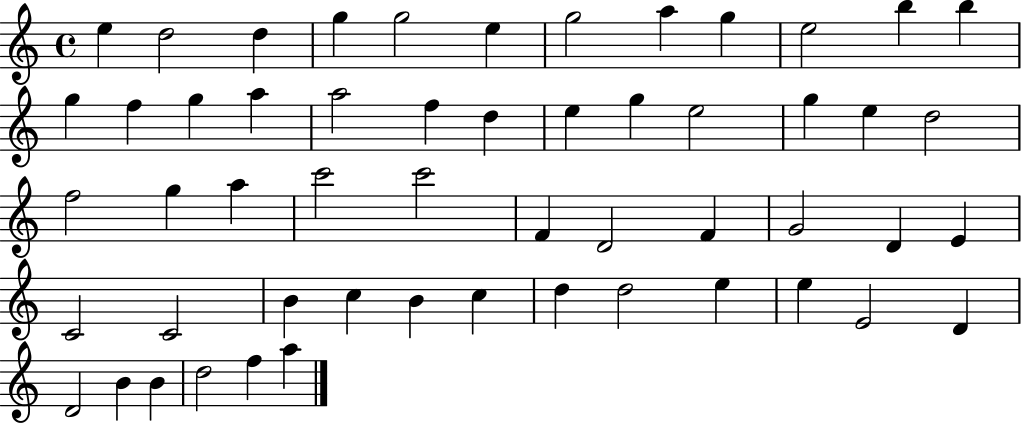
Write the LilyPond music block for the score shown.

{
  \clef treble
  \time 4/4
  \defaultTimeSignature
  \key c \major
  e''4 d''2 d''4 | g''4 g''2 e''4 | g''2 a''4 g''4 | e''2 b''4 b''4 | \break g''4 f''4 g''4 a''4 | a''2 f''4 d''4 | e''4 g''4 e''2 | g''4 e''4 d''2 | \break f''2 g''4 a''4 | c'''2 c'''2 | f'4 d'2 f'4 | g'2 d'4 e'4 | \break c'2 c'2 | b'4 c''4 b'4 c''4 | d''4 d''2 e''4 | e''4 e'2 d'4 | \break d'2 b'4 b'4 | d''2 f''4 a''4 | \bar "|."
}